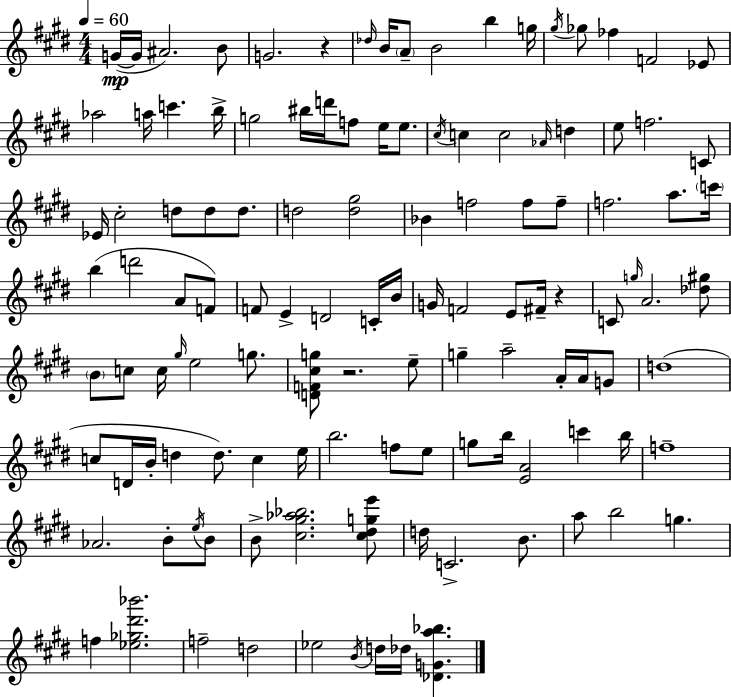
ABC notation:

X:1
T:
M:4/4
L:1/8
Q:1/4=60
K:E
(!mp!=G/2- =G/2 ^A6) B | =G6 z2 | {_d/2} B/2 !tenuto!A B4 b2 =g/2 | {/g/2} _g _f2 =F4 _E |
_a4 =a/2 =c'3 !accent!b/2 | =g4 ^b/2 =d'/2 =f e/2 e3/2 | {/c/2} =c2 =c4 {_A/2} =d2 | e =f6 =C |
_E/2 .c4 =d =d =d3/2 | =d4 [=dg]4 | _B2 =f4 =f !tenuto!=f | =f6 a3/2 =c'/2 |
(b2 =d'4 A =F) | =F !accent!E2 =D4 .=C/2 B/2 | =G/2 =F4 E !tenuto!^F/2 z2 | =C {=g/2} A6 [_d^g] |
B =c =c/2 {g/2} e4 =g3/2 | [=D=Fc=g] z6 !tenuto!e | !tenuto!=g2 !tenuto!a4 .A/2 A/2 =G | (=d8 |
=c =D/2 .B/2 =d2 =d3/2) =c2 e/2 | b6 =f e | =g b/2 [EA]4 =c'2 b/2 | !tenuto!=f8 |
_A6 .B {/e/2} B | !accent!B [cg_a_b]6 [cd=ge'] | =d/2 !accent!=C6 B3/2 | a b4 =g3 |
=f2 [_e_gd'_b']6 | !tenuto!=f4 =d4 | _e4 {/B/2} =d/2 _d/2 [_D=Ga_b]3 |]